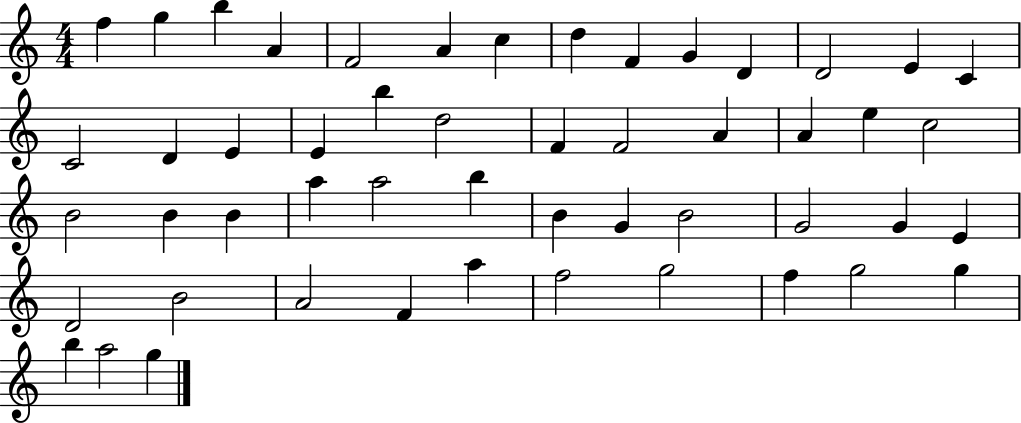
F5/q G5/q B5/q A4/q F4/h A4/q C5/q D5/q F4/q G4/q D4/q D4/h E4/q C4/q C4/h D4/q E4/q E4/q B5/q D5/h F4/q F4/h A4/q A4/q E5/q C5/h B4/h B4/q B4/q A5/q A5/h B5/q B4/q G4/q B4/h G4/h G4/q E4/q D4/h B4/h A4/h F4/q A5/q F5/h G5/h F5/q G5/h G5/q B5/q A5/h G5/q